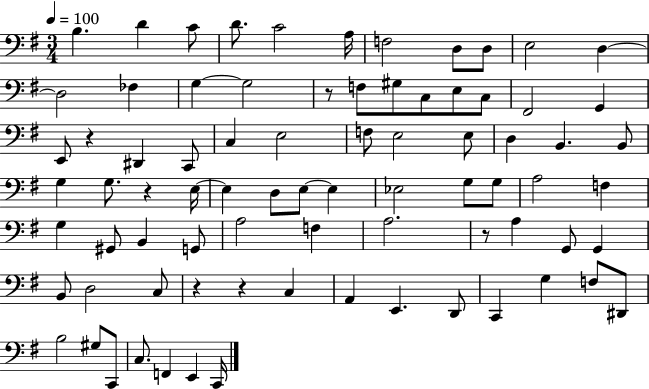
B3/q. D4/q C4/e D4/e. C4/h A3/s F3/h D3/e D3/e E3/h D3/q D3/h Fb3/q G3/q G3/h R/e F3/e G#3/e C3/e E3/e C3/e F#2/h G2/q E2/e R/q D#2/q C2/e C3/q E3/h F3/e E3/h E3/e D3/q B2/q. B2/e G3/q G3/e. R/q E3/s E3/q D3/e E3/e E3/q Eb3/h G3/e G3/e A3/h F3/q G3/q G#2/e B2/q G2/e A3/h F3/q A3/h. R/e A3/q G2/e G2/q B2/e D3/h C3/e R/q R/q C3/q A2/q E2/q. D2/e C2/q G3/q F3/e D#2/e B3/h G#3/e C2/e C3/e. F2/q E2/q C2/s